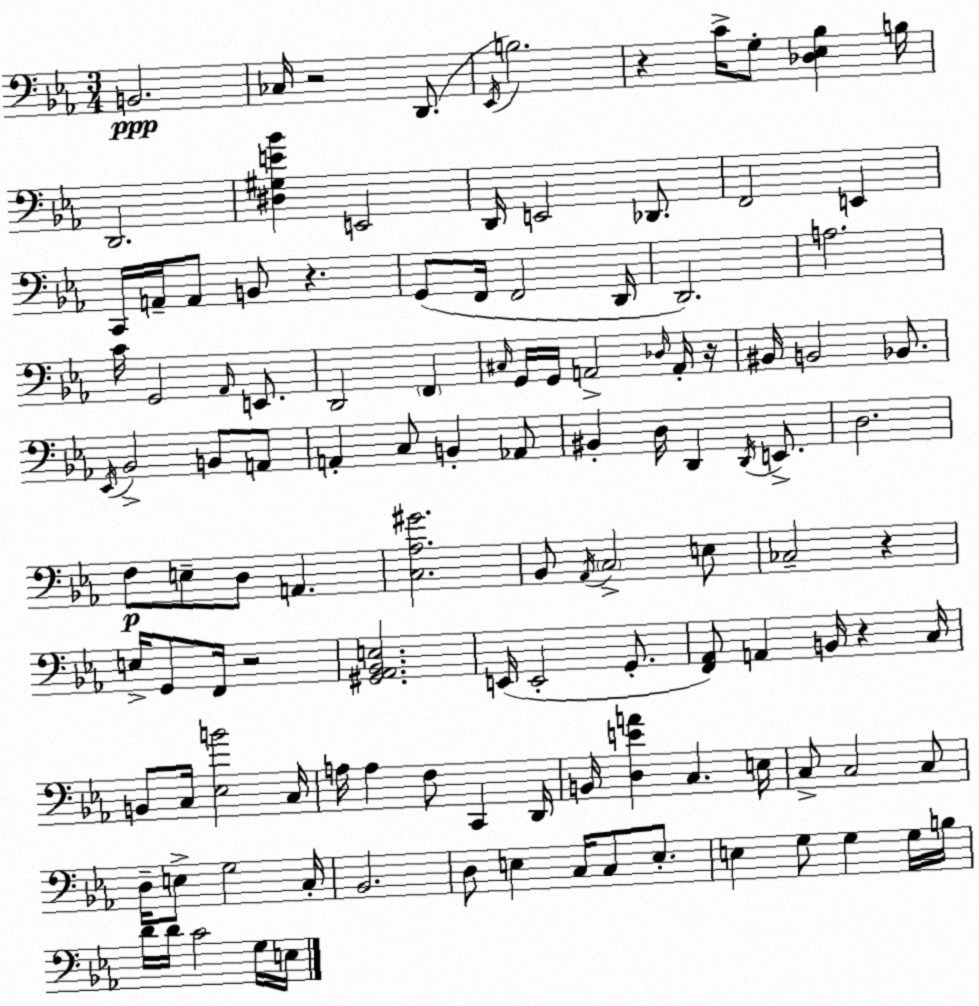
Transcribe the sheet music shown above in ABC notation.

X:1
T:
M:3/4
L:1/8
K:Eb clef=bass
!ppp!=B,,6 | _C,/2 z4 (D,,3/2 | {/E,,/2} =B,6) | z2 !accent!C/2 .G, [_D,E,B,]2 =B,/2 |
D,,6 | [^D,^G,=EB]2 =E,,4 | D,,/2 =E,,4 _D,,3/2 | F,,4 =E,,2 |
C,,/2 !tenuto!=A,,/2 =A,, =B,, z3 | (G,, F,,/2 F,,4 D,,/2 | D,,6) | =A,6 |
C/2 G,,4 {A,,/2} =E,,3/2 | D,,4 F,,2 | {^C,/2} G,,/2 G,,/2 !accent!=A,,4 {_D,/2} .=A,,/2 z/2 | ^B,,/2 =B,,4 _B,,3/2 |
{/E,,/2} !accent!B,,4 =B,, =A,, | .=A,,2 C, .=B,,2 _A,, | .^B,,2 D,/2 D,,2 {/D,,/2} !accent!=E,,3/2 | D,6 |
!p!F, !tenuto!=E, D, =A,,3 | [C,A,^G]6 | B,, {/A,,/2} !accent!C,4 =E, | !tenuto!_C,4 z2 |
!accent!=E,/2 G,, F,,/2 z4 | [^G,,A,,B,,=E,]6 | (=E,,/2 .=E,,4 .G,,3/2 | [F,,A,,]) =A,,2 =B,,/2 z2 C,/2 |
=B,, C,/2 [E,=B]4 C,/2 | =A,/2 =A,2 F, C,,2 D,,/2 | =B,,/2 [D,=E=A]2 C,3 =E,/2 | !accent!C, C,4 C, |
!tenuto!D,/2 !accent!=E, G,4 .C,/2 | B,,6 | D, =E,2 C,/2 C, .=E,3/2 | =E,2 G, G,2 G,/2 =B,/2 |
D/2 D/2 C4 G,/2 =E,/2 |]